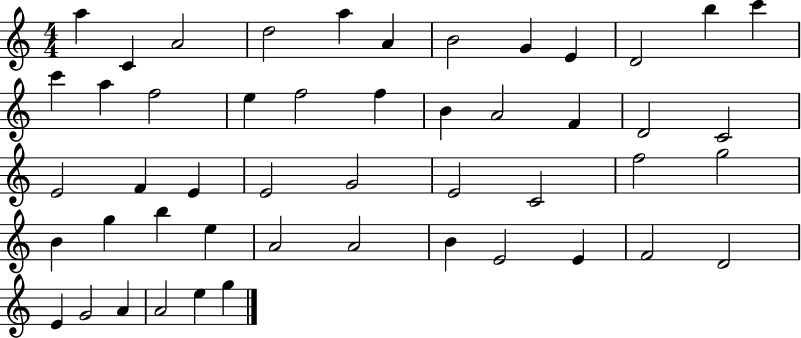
A5/q C4/q A4/h D5/h A5/q A4/q B4/h G4/q E4/q D4/h B5/q C6/q C6/q A5/q F5/h E5/q F5/h F5/q B4/q A4/h F4/q D4/h C4/h E4/h F4/q E4/q E4/h G4/h E4/h C4/h F5/h G5/h B4/q G5/q B5/q E5/q A4/h A4/h B4/q E4/h E4/q F4/h D4/h E4/q G4/h A4/q A4/h E5/q G5/q